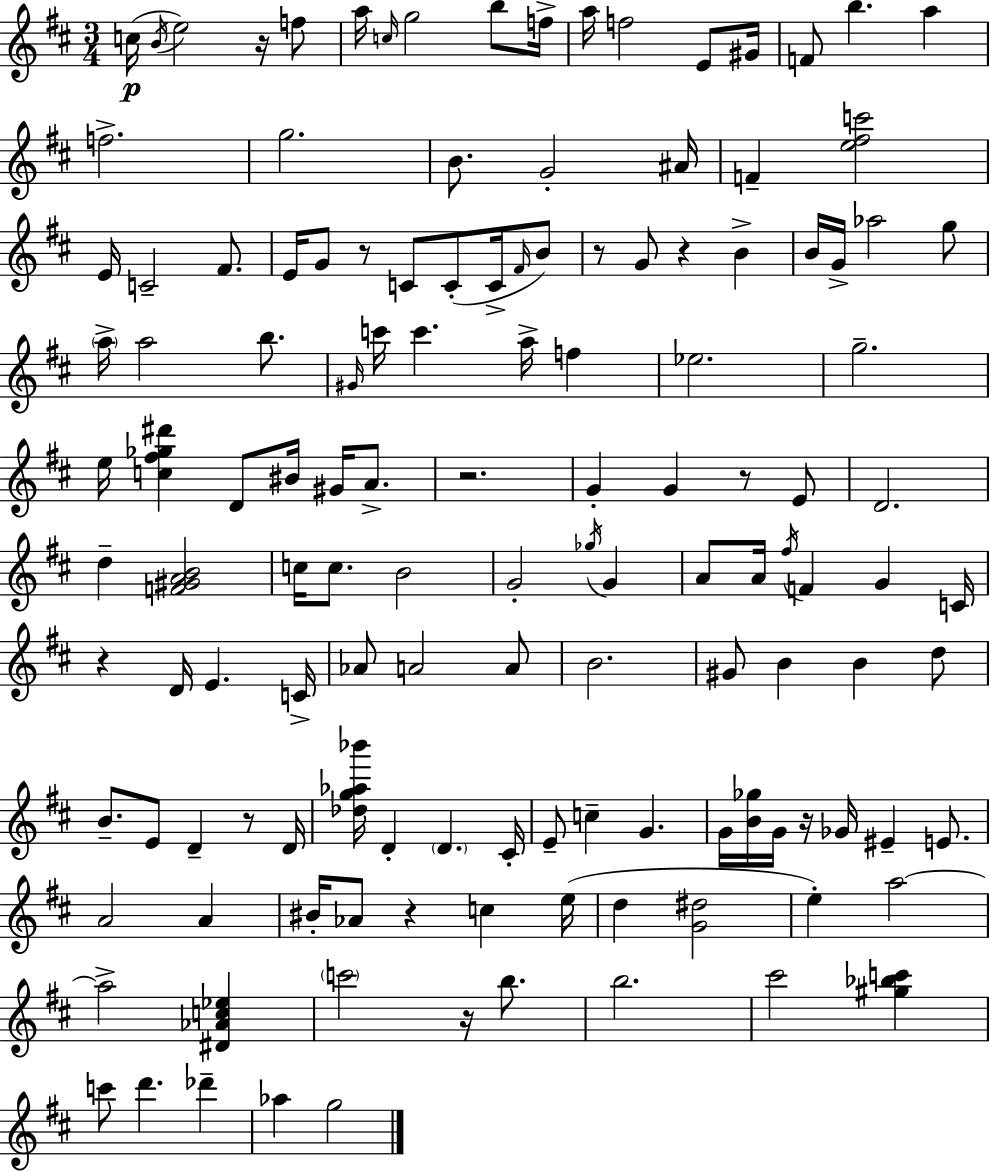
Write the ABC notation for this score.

X:1
T:
M:3/4
L:1/8
K:D
(!p!=c/2 {/B/2} e4) z/2 =f | a/2 {=c/2} g4 b !accent!=f/2 | a/2 =f4 E ^G/2 | =F b3 a2 |
!accent!=f6 | g6 | B3/2 .G4 ^A/2 | !tenuto!=F2 [e^f=c']4 |
E/2 !tenuto!=C4 F3/2 | E/2 G z =C (.=C !accent!=C/2 {F/2} B) | z G z2 !accent!B2 | B/2 !accent!G/2 _a4 g |
!accent!a/2 a4 b3/2 | {^G/2} =c'/2 =c'3 !accent!a/2 =f2 | _e6 | !tenuto!g6 |
e/2 [=cf_g^d']2 =D ^B/2 ^G/2 !accent!A3/2 | z6 | .G2 G2 z E | D6 |
!tenuto!d2 [=F^GAB]4 | =c/2 =c3/2 B4 | .G4 {/_g/2} =G2 | A A/2 {/f/2} =F2 G2 =C/2 |
z2 D/2 E3 !accent!=C/2 | _A =A4 =A | B6 | ^G B2 B2 d |
!tenuto!B3/2 E !tenuto!D2 z D/2 | [_dg_a_b']/2 .=D2 =D3 .C/2 | !tenuto!E !tenuto!=c2 G3 | G/2 [B_g]/2 =G/2 z/2 _G/2 !tenuto!^E2 =E3/2 |
A4 A2 | .^B/2 _A z2 =c2 (e/2 | d2 [G^d]4 | .e2) a4- |
!accent!a4 [^D_A=c_e]2 | =c'4 z/2 b3/2 | b6 | c'4 [^g_b=c']2 |
=c' d'3 !tenuto!_d'2 | _a2 g4 |]